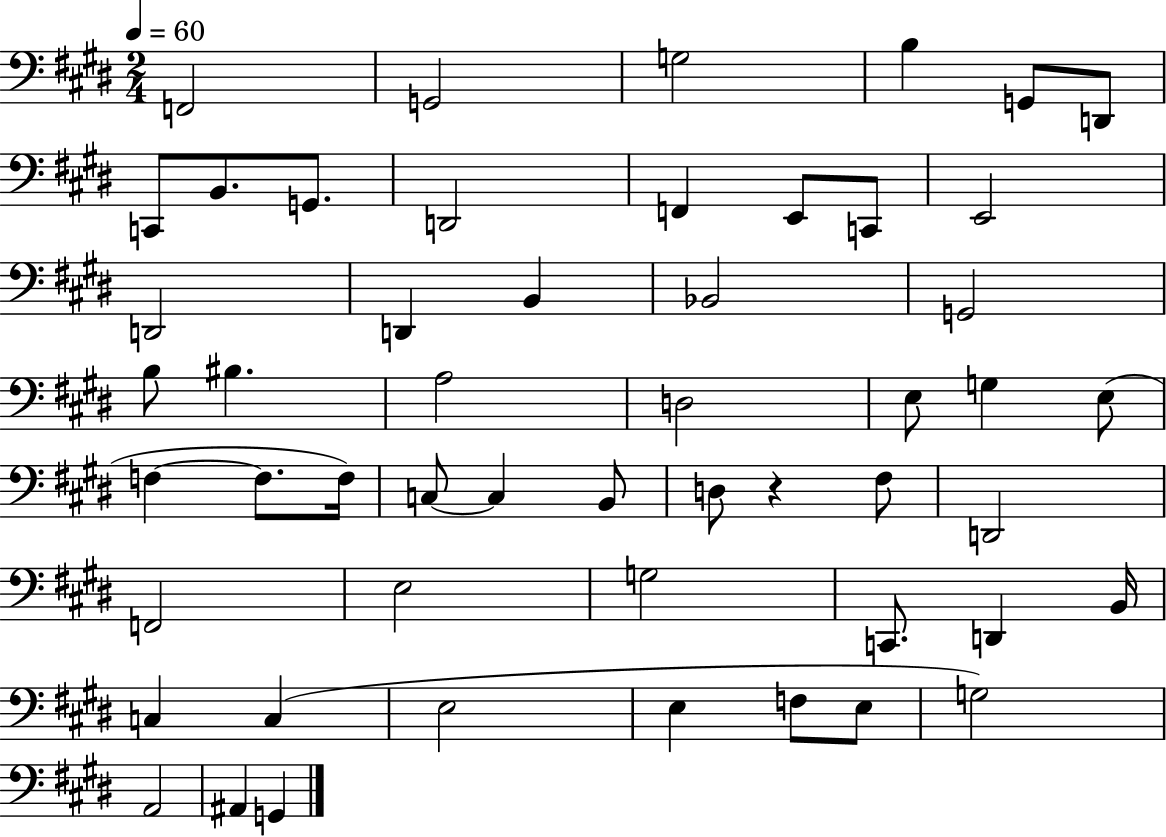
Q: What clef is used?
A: bass